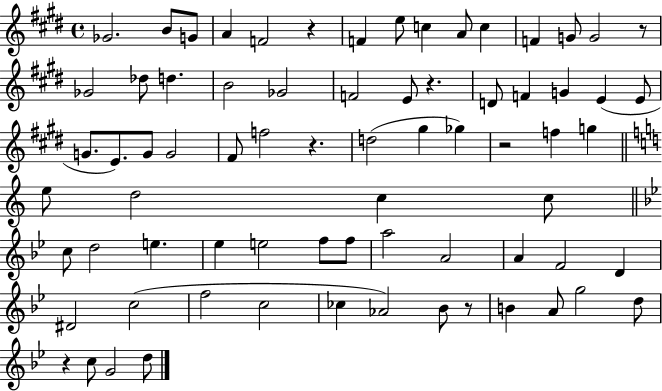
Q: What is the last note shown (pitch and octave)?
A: D5